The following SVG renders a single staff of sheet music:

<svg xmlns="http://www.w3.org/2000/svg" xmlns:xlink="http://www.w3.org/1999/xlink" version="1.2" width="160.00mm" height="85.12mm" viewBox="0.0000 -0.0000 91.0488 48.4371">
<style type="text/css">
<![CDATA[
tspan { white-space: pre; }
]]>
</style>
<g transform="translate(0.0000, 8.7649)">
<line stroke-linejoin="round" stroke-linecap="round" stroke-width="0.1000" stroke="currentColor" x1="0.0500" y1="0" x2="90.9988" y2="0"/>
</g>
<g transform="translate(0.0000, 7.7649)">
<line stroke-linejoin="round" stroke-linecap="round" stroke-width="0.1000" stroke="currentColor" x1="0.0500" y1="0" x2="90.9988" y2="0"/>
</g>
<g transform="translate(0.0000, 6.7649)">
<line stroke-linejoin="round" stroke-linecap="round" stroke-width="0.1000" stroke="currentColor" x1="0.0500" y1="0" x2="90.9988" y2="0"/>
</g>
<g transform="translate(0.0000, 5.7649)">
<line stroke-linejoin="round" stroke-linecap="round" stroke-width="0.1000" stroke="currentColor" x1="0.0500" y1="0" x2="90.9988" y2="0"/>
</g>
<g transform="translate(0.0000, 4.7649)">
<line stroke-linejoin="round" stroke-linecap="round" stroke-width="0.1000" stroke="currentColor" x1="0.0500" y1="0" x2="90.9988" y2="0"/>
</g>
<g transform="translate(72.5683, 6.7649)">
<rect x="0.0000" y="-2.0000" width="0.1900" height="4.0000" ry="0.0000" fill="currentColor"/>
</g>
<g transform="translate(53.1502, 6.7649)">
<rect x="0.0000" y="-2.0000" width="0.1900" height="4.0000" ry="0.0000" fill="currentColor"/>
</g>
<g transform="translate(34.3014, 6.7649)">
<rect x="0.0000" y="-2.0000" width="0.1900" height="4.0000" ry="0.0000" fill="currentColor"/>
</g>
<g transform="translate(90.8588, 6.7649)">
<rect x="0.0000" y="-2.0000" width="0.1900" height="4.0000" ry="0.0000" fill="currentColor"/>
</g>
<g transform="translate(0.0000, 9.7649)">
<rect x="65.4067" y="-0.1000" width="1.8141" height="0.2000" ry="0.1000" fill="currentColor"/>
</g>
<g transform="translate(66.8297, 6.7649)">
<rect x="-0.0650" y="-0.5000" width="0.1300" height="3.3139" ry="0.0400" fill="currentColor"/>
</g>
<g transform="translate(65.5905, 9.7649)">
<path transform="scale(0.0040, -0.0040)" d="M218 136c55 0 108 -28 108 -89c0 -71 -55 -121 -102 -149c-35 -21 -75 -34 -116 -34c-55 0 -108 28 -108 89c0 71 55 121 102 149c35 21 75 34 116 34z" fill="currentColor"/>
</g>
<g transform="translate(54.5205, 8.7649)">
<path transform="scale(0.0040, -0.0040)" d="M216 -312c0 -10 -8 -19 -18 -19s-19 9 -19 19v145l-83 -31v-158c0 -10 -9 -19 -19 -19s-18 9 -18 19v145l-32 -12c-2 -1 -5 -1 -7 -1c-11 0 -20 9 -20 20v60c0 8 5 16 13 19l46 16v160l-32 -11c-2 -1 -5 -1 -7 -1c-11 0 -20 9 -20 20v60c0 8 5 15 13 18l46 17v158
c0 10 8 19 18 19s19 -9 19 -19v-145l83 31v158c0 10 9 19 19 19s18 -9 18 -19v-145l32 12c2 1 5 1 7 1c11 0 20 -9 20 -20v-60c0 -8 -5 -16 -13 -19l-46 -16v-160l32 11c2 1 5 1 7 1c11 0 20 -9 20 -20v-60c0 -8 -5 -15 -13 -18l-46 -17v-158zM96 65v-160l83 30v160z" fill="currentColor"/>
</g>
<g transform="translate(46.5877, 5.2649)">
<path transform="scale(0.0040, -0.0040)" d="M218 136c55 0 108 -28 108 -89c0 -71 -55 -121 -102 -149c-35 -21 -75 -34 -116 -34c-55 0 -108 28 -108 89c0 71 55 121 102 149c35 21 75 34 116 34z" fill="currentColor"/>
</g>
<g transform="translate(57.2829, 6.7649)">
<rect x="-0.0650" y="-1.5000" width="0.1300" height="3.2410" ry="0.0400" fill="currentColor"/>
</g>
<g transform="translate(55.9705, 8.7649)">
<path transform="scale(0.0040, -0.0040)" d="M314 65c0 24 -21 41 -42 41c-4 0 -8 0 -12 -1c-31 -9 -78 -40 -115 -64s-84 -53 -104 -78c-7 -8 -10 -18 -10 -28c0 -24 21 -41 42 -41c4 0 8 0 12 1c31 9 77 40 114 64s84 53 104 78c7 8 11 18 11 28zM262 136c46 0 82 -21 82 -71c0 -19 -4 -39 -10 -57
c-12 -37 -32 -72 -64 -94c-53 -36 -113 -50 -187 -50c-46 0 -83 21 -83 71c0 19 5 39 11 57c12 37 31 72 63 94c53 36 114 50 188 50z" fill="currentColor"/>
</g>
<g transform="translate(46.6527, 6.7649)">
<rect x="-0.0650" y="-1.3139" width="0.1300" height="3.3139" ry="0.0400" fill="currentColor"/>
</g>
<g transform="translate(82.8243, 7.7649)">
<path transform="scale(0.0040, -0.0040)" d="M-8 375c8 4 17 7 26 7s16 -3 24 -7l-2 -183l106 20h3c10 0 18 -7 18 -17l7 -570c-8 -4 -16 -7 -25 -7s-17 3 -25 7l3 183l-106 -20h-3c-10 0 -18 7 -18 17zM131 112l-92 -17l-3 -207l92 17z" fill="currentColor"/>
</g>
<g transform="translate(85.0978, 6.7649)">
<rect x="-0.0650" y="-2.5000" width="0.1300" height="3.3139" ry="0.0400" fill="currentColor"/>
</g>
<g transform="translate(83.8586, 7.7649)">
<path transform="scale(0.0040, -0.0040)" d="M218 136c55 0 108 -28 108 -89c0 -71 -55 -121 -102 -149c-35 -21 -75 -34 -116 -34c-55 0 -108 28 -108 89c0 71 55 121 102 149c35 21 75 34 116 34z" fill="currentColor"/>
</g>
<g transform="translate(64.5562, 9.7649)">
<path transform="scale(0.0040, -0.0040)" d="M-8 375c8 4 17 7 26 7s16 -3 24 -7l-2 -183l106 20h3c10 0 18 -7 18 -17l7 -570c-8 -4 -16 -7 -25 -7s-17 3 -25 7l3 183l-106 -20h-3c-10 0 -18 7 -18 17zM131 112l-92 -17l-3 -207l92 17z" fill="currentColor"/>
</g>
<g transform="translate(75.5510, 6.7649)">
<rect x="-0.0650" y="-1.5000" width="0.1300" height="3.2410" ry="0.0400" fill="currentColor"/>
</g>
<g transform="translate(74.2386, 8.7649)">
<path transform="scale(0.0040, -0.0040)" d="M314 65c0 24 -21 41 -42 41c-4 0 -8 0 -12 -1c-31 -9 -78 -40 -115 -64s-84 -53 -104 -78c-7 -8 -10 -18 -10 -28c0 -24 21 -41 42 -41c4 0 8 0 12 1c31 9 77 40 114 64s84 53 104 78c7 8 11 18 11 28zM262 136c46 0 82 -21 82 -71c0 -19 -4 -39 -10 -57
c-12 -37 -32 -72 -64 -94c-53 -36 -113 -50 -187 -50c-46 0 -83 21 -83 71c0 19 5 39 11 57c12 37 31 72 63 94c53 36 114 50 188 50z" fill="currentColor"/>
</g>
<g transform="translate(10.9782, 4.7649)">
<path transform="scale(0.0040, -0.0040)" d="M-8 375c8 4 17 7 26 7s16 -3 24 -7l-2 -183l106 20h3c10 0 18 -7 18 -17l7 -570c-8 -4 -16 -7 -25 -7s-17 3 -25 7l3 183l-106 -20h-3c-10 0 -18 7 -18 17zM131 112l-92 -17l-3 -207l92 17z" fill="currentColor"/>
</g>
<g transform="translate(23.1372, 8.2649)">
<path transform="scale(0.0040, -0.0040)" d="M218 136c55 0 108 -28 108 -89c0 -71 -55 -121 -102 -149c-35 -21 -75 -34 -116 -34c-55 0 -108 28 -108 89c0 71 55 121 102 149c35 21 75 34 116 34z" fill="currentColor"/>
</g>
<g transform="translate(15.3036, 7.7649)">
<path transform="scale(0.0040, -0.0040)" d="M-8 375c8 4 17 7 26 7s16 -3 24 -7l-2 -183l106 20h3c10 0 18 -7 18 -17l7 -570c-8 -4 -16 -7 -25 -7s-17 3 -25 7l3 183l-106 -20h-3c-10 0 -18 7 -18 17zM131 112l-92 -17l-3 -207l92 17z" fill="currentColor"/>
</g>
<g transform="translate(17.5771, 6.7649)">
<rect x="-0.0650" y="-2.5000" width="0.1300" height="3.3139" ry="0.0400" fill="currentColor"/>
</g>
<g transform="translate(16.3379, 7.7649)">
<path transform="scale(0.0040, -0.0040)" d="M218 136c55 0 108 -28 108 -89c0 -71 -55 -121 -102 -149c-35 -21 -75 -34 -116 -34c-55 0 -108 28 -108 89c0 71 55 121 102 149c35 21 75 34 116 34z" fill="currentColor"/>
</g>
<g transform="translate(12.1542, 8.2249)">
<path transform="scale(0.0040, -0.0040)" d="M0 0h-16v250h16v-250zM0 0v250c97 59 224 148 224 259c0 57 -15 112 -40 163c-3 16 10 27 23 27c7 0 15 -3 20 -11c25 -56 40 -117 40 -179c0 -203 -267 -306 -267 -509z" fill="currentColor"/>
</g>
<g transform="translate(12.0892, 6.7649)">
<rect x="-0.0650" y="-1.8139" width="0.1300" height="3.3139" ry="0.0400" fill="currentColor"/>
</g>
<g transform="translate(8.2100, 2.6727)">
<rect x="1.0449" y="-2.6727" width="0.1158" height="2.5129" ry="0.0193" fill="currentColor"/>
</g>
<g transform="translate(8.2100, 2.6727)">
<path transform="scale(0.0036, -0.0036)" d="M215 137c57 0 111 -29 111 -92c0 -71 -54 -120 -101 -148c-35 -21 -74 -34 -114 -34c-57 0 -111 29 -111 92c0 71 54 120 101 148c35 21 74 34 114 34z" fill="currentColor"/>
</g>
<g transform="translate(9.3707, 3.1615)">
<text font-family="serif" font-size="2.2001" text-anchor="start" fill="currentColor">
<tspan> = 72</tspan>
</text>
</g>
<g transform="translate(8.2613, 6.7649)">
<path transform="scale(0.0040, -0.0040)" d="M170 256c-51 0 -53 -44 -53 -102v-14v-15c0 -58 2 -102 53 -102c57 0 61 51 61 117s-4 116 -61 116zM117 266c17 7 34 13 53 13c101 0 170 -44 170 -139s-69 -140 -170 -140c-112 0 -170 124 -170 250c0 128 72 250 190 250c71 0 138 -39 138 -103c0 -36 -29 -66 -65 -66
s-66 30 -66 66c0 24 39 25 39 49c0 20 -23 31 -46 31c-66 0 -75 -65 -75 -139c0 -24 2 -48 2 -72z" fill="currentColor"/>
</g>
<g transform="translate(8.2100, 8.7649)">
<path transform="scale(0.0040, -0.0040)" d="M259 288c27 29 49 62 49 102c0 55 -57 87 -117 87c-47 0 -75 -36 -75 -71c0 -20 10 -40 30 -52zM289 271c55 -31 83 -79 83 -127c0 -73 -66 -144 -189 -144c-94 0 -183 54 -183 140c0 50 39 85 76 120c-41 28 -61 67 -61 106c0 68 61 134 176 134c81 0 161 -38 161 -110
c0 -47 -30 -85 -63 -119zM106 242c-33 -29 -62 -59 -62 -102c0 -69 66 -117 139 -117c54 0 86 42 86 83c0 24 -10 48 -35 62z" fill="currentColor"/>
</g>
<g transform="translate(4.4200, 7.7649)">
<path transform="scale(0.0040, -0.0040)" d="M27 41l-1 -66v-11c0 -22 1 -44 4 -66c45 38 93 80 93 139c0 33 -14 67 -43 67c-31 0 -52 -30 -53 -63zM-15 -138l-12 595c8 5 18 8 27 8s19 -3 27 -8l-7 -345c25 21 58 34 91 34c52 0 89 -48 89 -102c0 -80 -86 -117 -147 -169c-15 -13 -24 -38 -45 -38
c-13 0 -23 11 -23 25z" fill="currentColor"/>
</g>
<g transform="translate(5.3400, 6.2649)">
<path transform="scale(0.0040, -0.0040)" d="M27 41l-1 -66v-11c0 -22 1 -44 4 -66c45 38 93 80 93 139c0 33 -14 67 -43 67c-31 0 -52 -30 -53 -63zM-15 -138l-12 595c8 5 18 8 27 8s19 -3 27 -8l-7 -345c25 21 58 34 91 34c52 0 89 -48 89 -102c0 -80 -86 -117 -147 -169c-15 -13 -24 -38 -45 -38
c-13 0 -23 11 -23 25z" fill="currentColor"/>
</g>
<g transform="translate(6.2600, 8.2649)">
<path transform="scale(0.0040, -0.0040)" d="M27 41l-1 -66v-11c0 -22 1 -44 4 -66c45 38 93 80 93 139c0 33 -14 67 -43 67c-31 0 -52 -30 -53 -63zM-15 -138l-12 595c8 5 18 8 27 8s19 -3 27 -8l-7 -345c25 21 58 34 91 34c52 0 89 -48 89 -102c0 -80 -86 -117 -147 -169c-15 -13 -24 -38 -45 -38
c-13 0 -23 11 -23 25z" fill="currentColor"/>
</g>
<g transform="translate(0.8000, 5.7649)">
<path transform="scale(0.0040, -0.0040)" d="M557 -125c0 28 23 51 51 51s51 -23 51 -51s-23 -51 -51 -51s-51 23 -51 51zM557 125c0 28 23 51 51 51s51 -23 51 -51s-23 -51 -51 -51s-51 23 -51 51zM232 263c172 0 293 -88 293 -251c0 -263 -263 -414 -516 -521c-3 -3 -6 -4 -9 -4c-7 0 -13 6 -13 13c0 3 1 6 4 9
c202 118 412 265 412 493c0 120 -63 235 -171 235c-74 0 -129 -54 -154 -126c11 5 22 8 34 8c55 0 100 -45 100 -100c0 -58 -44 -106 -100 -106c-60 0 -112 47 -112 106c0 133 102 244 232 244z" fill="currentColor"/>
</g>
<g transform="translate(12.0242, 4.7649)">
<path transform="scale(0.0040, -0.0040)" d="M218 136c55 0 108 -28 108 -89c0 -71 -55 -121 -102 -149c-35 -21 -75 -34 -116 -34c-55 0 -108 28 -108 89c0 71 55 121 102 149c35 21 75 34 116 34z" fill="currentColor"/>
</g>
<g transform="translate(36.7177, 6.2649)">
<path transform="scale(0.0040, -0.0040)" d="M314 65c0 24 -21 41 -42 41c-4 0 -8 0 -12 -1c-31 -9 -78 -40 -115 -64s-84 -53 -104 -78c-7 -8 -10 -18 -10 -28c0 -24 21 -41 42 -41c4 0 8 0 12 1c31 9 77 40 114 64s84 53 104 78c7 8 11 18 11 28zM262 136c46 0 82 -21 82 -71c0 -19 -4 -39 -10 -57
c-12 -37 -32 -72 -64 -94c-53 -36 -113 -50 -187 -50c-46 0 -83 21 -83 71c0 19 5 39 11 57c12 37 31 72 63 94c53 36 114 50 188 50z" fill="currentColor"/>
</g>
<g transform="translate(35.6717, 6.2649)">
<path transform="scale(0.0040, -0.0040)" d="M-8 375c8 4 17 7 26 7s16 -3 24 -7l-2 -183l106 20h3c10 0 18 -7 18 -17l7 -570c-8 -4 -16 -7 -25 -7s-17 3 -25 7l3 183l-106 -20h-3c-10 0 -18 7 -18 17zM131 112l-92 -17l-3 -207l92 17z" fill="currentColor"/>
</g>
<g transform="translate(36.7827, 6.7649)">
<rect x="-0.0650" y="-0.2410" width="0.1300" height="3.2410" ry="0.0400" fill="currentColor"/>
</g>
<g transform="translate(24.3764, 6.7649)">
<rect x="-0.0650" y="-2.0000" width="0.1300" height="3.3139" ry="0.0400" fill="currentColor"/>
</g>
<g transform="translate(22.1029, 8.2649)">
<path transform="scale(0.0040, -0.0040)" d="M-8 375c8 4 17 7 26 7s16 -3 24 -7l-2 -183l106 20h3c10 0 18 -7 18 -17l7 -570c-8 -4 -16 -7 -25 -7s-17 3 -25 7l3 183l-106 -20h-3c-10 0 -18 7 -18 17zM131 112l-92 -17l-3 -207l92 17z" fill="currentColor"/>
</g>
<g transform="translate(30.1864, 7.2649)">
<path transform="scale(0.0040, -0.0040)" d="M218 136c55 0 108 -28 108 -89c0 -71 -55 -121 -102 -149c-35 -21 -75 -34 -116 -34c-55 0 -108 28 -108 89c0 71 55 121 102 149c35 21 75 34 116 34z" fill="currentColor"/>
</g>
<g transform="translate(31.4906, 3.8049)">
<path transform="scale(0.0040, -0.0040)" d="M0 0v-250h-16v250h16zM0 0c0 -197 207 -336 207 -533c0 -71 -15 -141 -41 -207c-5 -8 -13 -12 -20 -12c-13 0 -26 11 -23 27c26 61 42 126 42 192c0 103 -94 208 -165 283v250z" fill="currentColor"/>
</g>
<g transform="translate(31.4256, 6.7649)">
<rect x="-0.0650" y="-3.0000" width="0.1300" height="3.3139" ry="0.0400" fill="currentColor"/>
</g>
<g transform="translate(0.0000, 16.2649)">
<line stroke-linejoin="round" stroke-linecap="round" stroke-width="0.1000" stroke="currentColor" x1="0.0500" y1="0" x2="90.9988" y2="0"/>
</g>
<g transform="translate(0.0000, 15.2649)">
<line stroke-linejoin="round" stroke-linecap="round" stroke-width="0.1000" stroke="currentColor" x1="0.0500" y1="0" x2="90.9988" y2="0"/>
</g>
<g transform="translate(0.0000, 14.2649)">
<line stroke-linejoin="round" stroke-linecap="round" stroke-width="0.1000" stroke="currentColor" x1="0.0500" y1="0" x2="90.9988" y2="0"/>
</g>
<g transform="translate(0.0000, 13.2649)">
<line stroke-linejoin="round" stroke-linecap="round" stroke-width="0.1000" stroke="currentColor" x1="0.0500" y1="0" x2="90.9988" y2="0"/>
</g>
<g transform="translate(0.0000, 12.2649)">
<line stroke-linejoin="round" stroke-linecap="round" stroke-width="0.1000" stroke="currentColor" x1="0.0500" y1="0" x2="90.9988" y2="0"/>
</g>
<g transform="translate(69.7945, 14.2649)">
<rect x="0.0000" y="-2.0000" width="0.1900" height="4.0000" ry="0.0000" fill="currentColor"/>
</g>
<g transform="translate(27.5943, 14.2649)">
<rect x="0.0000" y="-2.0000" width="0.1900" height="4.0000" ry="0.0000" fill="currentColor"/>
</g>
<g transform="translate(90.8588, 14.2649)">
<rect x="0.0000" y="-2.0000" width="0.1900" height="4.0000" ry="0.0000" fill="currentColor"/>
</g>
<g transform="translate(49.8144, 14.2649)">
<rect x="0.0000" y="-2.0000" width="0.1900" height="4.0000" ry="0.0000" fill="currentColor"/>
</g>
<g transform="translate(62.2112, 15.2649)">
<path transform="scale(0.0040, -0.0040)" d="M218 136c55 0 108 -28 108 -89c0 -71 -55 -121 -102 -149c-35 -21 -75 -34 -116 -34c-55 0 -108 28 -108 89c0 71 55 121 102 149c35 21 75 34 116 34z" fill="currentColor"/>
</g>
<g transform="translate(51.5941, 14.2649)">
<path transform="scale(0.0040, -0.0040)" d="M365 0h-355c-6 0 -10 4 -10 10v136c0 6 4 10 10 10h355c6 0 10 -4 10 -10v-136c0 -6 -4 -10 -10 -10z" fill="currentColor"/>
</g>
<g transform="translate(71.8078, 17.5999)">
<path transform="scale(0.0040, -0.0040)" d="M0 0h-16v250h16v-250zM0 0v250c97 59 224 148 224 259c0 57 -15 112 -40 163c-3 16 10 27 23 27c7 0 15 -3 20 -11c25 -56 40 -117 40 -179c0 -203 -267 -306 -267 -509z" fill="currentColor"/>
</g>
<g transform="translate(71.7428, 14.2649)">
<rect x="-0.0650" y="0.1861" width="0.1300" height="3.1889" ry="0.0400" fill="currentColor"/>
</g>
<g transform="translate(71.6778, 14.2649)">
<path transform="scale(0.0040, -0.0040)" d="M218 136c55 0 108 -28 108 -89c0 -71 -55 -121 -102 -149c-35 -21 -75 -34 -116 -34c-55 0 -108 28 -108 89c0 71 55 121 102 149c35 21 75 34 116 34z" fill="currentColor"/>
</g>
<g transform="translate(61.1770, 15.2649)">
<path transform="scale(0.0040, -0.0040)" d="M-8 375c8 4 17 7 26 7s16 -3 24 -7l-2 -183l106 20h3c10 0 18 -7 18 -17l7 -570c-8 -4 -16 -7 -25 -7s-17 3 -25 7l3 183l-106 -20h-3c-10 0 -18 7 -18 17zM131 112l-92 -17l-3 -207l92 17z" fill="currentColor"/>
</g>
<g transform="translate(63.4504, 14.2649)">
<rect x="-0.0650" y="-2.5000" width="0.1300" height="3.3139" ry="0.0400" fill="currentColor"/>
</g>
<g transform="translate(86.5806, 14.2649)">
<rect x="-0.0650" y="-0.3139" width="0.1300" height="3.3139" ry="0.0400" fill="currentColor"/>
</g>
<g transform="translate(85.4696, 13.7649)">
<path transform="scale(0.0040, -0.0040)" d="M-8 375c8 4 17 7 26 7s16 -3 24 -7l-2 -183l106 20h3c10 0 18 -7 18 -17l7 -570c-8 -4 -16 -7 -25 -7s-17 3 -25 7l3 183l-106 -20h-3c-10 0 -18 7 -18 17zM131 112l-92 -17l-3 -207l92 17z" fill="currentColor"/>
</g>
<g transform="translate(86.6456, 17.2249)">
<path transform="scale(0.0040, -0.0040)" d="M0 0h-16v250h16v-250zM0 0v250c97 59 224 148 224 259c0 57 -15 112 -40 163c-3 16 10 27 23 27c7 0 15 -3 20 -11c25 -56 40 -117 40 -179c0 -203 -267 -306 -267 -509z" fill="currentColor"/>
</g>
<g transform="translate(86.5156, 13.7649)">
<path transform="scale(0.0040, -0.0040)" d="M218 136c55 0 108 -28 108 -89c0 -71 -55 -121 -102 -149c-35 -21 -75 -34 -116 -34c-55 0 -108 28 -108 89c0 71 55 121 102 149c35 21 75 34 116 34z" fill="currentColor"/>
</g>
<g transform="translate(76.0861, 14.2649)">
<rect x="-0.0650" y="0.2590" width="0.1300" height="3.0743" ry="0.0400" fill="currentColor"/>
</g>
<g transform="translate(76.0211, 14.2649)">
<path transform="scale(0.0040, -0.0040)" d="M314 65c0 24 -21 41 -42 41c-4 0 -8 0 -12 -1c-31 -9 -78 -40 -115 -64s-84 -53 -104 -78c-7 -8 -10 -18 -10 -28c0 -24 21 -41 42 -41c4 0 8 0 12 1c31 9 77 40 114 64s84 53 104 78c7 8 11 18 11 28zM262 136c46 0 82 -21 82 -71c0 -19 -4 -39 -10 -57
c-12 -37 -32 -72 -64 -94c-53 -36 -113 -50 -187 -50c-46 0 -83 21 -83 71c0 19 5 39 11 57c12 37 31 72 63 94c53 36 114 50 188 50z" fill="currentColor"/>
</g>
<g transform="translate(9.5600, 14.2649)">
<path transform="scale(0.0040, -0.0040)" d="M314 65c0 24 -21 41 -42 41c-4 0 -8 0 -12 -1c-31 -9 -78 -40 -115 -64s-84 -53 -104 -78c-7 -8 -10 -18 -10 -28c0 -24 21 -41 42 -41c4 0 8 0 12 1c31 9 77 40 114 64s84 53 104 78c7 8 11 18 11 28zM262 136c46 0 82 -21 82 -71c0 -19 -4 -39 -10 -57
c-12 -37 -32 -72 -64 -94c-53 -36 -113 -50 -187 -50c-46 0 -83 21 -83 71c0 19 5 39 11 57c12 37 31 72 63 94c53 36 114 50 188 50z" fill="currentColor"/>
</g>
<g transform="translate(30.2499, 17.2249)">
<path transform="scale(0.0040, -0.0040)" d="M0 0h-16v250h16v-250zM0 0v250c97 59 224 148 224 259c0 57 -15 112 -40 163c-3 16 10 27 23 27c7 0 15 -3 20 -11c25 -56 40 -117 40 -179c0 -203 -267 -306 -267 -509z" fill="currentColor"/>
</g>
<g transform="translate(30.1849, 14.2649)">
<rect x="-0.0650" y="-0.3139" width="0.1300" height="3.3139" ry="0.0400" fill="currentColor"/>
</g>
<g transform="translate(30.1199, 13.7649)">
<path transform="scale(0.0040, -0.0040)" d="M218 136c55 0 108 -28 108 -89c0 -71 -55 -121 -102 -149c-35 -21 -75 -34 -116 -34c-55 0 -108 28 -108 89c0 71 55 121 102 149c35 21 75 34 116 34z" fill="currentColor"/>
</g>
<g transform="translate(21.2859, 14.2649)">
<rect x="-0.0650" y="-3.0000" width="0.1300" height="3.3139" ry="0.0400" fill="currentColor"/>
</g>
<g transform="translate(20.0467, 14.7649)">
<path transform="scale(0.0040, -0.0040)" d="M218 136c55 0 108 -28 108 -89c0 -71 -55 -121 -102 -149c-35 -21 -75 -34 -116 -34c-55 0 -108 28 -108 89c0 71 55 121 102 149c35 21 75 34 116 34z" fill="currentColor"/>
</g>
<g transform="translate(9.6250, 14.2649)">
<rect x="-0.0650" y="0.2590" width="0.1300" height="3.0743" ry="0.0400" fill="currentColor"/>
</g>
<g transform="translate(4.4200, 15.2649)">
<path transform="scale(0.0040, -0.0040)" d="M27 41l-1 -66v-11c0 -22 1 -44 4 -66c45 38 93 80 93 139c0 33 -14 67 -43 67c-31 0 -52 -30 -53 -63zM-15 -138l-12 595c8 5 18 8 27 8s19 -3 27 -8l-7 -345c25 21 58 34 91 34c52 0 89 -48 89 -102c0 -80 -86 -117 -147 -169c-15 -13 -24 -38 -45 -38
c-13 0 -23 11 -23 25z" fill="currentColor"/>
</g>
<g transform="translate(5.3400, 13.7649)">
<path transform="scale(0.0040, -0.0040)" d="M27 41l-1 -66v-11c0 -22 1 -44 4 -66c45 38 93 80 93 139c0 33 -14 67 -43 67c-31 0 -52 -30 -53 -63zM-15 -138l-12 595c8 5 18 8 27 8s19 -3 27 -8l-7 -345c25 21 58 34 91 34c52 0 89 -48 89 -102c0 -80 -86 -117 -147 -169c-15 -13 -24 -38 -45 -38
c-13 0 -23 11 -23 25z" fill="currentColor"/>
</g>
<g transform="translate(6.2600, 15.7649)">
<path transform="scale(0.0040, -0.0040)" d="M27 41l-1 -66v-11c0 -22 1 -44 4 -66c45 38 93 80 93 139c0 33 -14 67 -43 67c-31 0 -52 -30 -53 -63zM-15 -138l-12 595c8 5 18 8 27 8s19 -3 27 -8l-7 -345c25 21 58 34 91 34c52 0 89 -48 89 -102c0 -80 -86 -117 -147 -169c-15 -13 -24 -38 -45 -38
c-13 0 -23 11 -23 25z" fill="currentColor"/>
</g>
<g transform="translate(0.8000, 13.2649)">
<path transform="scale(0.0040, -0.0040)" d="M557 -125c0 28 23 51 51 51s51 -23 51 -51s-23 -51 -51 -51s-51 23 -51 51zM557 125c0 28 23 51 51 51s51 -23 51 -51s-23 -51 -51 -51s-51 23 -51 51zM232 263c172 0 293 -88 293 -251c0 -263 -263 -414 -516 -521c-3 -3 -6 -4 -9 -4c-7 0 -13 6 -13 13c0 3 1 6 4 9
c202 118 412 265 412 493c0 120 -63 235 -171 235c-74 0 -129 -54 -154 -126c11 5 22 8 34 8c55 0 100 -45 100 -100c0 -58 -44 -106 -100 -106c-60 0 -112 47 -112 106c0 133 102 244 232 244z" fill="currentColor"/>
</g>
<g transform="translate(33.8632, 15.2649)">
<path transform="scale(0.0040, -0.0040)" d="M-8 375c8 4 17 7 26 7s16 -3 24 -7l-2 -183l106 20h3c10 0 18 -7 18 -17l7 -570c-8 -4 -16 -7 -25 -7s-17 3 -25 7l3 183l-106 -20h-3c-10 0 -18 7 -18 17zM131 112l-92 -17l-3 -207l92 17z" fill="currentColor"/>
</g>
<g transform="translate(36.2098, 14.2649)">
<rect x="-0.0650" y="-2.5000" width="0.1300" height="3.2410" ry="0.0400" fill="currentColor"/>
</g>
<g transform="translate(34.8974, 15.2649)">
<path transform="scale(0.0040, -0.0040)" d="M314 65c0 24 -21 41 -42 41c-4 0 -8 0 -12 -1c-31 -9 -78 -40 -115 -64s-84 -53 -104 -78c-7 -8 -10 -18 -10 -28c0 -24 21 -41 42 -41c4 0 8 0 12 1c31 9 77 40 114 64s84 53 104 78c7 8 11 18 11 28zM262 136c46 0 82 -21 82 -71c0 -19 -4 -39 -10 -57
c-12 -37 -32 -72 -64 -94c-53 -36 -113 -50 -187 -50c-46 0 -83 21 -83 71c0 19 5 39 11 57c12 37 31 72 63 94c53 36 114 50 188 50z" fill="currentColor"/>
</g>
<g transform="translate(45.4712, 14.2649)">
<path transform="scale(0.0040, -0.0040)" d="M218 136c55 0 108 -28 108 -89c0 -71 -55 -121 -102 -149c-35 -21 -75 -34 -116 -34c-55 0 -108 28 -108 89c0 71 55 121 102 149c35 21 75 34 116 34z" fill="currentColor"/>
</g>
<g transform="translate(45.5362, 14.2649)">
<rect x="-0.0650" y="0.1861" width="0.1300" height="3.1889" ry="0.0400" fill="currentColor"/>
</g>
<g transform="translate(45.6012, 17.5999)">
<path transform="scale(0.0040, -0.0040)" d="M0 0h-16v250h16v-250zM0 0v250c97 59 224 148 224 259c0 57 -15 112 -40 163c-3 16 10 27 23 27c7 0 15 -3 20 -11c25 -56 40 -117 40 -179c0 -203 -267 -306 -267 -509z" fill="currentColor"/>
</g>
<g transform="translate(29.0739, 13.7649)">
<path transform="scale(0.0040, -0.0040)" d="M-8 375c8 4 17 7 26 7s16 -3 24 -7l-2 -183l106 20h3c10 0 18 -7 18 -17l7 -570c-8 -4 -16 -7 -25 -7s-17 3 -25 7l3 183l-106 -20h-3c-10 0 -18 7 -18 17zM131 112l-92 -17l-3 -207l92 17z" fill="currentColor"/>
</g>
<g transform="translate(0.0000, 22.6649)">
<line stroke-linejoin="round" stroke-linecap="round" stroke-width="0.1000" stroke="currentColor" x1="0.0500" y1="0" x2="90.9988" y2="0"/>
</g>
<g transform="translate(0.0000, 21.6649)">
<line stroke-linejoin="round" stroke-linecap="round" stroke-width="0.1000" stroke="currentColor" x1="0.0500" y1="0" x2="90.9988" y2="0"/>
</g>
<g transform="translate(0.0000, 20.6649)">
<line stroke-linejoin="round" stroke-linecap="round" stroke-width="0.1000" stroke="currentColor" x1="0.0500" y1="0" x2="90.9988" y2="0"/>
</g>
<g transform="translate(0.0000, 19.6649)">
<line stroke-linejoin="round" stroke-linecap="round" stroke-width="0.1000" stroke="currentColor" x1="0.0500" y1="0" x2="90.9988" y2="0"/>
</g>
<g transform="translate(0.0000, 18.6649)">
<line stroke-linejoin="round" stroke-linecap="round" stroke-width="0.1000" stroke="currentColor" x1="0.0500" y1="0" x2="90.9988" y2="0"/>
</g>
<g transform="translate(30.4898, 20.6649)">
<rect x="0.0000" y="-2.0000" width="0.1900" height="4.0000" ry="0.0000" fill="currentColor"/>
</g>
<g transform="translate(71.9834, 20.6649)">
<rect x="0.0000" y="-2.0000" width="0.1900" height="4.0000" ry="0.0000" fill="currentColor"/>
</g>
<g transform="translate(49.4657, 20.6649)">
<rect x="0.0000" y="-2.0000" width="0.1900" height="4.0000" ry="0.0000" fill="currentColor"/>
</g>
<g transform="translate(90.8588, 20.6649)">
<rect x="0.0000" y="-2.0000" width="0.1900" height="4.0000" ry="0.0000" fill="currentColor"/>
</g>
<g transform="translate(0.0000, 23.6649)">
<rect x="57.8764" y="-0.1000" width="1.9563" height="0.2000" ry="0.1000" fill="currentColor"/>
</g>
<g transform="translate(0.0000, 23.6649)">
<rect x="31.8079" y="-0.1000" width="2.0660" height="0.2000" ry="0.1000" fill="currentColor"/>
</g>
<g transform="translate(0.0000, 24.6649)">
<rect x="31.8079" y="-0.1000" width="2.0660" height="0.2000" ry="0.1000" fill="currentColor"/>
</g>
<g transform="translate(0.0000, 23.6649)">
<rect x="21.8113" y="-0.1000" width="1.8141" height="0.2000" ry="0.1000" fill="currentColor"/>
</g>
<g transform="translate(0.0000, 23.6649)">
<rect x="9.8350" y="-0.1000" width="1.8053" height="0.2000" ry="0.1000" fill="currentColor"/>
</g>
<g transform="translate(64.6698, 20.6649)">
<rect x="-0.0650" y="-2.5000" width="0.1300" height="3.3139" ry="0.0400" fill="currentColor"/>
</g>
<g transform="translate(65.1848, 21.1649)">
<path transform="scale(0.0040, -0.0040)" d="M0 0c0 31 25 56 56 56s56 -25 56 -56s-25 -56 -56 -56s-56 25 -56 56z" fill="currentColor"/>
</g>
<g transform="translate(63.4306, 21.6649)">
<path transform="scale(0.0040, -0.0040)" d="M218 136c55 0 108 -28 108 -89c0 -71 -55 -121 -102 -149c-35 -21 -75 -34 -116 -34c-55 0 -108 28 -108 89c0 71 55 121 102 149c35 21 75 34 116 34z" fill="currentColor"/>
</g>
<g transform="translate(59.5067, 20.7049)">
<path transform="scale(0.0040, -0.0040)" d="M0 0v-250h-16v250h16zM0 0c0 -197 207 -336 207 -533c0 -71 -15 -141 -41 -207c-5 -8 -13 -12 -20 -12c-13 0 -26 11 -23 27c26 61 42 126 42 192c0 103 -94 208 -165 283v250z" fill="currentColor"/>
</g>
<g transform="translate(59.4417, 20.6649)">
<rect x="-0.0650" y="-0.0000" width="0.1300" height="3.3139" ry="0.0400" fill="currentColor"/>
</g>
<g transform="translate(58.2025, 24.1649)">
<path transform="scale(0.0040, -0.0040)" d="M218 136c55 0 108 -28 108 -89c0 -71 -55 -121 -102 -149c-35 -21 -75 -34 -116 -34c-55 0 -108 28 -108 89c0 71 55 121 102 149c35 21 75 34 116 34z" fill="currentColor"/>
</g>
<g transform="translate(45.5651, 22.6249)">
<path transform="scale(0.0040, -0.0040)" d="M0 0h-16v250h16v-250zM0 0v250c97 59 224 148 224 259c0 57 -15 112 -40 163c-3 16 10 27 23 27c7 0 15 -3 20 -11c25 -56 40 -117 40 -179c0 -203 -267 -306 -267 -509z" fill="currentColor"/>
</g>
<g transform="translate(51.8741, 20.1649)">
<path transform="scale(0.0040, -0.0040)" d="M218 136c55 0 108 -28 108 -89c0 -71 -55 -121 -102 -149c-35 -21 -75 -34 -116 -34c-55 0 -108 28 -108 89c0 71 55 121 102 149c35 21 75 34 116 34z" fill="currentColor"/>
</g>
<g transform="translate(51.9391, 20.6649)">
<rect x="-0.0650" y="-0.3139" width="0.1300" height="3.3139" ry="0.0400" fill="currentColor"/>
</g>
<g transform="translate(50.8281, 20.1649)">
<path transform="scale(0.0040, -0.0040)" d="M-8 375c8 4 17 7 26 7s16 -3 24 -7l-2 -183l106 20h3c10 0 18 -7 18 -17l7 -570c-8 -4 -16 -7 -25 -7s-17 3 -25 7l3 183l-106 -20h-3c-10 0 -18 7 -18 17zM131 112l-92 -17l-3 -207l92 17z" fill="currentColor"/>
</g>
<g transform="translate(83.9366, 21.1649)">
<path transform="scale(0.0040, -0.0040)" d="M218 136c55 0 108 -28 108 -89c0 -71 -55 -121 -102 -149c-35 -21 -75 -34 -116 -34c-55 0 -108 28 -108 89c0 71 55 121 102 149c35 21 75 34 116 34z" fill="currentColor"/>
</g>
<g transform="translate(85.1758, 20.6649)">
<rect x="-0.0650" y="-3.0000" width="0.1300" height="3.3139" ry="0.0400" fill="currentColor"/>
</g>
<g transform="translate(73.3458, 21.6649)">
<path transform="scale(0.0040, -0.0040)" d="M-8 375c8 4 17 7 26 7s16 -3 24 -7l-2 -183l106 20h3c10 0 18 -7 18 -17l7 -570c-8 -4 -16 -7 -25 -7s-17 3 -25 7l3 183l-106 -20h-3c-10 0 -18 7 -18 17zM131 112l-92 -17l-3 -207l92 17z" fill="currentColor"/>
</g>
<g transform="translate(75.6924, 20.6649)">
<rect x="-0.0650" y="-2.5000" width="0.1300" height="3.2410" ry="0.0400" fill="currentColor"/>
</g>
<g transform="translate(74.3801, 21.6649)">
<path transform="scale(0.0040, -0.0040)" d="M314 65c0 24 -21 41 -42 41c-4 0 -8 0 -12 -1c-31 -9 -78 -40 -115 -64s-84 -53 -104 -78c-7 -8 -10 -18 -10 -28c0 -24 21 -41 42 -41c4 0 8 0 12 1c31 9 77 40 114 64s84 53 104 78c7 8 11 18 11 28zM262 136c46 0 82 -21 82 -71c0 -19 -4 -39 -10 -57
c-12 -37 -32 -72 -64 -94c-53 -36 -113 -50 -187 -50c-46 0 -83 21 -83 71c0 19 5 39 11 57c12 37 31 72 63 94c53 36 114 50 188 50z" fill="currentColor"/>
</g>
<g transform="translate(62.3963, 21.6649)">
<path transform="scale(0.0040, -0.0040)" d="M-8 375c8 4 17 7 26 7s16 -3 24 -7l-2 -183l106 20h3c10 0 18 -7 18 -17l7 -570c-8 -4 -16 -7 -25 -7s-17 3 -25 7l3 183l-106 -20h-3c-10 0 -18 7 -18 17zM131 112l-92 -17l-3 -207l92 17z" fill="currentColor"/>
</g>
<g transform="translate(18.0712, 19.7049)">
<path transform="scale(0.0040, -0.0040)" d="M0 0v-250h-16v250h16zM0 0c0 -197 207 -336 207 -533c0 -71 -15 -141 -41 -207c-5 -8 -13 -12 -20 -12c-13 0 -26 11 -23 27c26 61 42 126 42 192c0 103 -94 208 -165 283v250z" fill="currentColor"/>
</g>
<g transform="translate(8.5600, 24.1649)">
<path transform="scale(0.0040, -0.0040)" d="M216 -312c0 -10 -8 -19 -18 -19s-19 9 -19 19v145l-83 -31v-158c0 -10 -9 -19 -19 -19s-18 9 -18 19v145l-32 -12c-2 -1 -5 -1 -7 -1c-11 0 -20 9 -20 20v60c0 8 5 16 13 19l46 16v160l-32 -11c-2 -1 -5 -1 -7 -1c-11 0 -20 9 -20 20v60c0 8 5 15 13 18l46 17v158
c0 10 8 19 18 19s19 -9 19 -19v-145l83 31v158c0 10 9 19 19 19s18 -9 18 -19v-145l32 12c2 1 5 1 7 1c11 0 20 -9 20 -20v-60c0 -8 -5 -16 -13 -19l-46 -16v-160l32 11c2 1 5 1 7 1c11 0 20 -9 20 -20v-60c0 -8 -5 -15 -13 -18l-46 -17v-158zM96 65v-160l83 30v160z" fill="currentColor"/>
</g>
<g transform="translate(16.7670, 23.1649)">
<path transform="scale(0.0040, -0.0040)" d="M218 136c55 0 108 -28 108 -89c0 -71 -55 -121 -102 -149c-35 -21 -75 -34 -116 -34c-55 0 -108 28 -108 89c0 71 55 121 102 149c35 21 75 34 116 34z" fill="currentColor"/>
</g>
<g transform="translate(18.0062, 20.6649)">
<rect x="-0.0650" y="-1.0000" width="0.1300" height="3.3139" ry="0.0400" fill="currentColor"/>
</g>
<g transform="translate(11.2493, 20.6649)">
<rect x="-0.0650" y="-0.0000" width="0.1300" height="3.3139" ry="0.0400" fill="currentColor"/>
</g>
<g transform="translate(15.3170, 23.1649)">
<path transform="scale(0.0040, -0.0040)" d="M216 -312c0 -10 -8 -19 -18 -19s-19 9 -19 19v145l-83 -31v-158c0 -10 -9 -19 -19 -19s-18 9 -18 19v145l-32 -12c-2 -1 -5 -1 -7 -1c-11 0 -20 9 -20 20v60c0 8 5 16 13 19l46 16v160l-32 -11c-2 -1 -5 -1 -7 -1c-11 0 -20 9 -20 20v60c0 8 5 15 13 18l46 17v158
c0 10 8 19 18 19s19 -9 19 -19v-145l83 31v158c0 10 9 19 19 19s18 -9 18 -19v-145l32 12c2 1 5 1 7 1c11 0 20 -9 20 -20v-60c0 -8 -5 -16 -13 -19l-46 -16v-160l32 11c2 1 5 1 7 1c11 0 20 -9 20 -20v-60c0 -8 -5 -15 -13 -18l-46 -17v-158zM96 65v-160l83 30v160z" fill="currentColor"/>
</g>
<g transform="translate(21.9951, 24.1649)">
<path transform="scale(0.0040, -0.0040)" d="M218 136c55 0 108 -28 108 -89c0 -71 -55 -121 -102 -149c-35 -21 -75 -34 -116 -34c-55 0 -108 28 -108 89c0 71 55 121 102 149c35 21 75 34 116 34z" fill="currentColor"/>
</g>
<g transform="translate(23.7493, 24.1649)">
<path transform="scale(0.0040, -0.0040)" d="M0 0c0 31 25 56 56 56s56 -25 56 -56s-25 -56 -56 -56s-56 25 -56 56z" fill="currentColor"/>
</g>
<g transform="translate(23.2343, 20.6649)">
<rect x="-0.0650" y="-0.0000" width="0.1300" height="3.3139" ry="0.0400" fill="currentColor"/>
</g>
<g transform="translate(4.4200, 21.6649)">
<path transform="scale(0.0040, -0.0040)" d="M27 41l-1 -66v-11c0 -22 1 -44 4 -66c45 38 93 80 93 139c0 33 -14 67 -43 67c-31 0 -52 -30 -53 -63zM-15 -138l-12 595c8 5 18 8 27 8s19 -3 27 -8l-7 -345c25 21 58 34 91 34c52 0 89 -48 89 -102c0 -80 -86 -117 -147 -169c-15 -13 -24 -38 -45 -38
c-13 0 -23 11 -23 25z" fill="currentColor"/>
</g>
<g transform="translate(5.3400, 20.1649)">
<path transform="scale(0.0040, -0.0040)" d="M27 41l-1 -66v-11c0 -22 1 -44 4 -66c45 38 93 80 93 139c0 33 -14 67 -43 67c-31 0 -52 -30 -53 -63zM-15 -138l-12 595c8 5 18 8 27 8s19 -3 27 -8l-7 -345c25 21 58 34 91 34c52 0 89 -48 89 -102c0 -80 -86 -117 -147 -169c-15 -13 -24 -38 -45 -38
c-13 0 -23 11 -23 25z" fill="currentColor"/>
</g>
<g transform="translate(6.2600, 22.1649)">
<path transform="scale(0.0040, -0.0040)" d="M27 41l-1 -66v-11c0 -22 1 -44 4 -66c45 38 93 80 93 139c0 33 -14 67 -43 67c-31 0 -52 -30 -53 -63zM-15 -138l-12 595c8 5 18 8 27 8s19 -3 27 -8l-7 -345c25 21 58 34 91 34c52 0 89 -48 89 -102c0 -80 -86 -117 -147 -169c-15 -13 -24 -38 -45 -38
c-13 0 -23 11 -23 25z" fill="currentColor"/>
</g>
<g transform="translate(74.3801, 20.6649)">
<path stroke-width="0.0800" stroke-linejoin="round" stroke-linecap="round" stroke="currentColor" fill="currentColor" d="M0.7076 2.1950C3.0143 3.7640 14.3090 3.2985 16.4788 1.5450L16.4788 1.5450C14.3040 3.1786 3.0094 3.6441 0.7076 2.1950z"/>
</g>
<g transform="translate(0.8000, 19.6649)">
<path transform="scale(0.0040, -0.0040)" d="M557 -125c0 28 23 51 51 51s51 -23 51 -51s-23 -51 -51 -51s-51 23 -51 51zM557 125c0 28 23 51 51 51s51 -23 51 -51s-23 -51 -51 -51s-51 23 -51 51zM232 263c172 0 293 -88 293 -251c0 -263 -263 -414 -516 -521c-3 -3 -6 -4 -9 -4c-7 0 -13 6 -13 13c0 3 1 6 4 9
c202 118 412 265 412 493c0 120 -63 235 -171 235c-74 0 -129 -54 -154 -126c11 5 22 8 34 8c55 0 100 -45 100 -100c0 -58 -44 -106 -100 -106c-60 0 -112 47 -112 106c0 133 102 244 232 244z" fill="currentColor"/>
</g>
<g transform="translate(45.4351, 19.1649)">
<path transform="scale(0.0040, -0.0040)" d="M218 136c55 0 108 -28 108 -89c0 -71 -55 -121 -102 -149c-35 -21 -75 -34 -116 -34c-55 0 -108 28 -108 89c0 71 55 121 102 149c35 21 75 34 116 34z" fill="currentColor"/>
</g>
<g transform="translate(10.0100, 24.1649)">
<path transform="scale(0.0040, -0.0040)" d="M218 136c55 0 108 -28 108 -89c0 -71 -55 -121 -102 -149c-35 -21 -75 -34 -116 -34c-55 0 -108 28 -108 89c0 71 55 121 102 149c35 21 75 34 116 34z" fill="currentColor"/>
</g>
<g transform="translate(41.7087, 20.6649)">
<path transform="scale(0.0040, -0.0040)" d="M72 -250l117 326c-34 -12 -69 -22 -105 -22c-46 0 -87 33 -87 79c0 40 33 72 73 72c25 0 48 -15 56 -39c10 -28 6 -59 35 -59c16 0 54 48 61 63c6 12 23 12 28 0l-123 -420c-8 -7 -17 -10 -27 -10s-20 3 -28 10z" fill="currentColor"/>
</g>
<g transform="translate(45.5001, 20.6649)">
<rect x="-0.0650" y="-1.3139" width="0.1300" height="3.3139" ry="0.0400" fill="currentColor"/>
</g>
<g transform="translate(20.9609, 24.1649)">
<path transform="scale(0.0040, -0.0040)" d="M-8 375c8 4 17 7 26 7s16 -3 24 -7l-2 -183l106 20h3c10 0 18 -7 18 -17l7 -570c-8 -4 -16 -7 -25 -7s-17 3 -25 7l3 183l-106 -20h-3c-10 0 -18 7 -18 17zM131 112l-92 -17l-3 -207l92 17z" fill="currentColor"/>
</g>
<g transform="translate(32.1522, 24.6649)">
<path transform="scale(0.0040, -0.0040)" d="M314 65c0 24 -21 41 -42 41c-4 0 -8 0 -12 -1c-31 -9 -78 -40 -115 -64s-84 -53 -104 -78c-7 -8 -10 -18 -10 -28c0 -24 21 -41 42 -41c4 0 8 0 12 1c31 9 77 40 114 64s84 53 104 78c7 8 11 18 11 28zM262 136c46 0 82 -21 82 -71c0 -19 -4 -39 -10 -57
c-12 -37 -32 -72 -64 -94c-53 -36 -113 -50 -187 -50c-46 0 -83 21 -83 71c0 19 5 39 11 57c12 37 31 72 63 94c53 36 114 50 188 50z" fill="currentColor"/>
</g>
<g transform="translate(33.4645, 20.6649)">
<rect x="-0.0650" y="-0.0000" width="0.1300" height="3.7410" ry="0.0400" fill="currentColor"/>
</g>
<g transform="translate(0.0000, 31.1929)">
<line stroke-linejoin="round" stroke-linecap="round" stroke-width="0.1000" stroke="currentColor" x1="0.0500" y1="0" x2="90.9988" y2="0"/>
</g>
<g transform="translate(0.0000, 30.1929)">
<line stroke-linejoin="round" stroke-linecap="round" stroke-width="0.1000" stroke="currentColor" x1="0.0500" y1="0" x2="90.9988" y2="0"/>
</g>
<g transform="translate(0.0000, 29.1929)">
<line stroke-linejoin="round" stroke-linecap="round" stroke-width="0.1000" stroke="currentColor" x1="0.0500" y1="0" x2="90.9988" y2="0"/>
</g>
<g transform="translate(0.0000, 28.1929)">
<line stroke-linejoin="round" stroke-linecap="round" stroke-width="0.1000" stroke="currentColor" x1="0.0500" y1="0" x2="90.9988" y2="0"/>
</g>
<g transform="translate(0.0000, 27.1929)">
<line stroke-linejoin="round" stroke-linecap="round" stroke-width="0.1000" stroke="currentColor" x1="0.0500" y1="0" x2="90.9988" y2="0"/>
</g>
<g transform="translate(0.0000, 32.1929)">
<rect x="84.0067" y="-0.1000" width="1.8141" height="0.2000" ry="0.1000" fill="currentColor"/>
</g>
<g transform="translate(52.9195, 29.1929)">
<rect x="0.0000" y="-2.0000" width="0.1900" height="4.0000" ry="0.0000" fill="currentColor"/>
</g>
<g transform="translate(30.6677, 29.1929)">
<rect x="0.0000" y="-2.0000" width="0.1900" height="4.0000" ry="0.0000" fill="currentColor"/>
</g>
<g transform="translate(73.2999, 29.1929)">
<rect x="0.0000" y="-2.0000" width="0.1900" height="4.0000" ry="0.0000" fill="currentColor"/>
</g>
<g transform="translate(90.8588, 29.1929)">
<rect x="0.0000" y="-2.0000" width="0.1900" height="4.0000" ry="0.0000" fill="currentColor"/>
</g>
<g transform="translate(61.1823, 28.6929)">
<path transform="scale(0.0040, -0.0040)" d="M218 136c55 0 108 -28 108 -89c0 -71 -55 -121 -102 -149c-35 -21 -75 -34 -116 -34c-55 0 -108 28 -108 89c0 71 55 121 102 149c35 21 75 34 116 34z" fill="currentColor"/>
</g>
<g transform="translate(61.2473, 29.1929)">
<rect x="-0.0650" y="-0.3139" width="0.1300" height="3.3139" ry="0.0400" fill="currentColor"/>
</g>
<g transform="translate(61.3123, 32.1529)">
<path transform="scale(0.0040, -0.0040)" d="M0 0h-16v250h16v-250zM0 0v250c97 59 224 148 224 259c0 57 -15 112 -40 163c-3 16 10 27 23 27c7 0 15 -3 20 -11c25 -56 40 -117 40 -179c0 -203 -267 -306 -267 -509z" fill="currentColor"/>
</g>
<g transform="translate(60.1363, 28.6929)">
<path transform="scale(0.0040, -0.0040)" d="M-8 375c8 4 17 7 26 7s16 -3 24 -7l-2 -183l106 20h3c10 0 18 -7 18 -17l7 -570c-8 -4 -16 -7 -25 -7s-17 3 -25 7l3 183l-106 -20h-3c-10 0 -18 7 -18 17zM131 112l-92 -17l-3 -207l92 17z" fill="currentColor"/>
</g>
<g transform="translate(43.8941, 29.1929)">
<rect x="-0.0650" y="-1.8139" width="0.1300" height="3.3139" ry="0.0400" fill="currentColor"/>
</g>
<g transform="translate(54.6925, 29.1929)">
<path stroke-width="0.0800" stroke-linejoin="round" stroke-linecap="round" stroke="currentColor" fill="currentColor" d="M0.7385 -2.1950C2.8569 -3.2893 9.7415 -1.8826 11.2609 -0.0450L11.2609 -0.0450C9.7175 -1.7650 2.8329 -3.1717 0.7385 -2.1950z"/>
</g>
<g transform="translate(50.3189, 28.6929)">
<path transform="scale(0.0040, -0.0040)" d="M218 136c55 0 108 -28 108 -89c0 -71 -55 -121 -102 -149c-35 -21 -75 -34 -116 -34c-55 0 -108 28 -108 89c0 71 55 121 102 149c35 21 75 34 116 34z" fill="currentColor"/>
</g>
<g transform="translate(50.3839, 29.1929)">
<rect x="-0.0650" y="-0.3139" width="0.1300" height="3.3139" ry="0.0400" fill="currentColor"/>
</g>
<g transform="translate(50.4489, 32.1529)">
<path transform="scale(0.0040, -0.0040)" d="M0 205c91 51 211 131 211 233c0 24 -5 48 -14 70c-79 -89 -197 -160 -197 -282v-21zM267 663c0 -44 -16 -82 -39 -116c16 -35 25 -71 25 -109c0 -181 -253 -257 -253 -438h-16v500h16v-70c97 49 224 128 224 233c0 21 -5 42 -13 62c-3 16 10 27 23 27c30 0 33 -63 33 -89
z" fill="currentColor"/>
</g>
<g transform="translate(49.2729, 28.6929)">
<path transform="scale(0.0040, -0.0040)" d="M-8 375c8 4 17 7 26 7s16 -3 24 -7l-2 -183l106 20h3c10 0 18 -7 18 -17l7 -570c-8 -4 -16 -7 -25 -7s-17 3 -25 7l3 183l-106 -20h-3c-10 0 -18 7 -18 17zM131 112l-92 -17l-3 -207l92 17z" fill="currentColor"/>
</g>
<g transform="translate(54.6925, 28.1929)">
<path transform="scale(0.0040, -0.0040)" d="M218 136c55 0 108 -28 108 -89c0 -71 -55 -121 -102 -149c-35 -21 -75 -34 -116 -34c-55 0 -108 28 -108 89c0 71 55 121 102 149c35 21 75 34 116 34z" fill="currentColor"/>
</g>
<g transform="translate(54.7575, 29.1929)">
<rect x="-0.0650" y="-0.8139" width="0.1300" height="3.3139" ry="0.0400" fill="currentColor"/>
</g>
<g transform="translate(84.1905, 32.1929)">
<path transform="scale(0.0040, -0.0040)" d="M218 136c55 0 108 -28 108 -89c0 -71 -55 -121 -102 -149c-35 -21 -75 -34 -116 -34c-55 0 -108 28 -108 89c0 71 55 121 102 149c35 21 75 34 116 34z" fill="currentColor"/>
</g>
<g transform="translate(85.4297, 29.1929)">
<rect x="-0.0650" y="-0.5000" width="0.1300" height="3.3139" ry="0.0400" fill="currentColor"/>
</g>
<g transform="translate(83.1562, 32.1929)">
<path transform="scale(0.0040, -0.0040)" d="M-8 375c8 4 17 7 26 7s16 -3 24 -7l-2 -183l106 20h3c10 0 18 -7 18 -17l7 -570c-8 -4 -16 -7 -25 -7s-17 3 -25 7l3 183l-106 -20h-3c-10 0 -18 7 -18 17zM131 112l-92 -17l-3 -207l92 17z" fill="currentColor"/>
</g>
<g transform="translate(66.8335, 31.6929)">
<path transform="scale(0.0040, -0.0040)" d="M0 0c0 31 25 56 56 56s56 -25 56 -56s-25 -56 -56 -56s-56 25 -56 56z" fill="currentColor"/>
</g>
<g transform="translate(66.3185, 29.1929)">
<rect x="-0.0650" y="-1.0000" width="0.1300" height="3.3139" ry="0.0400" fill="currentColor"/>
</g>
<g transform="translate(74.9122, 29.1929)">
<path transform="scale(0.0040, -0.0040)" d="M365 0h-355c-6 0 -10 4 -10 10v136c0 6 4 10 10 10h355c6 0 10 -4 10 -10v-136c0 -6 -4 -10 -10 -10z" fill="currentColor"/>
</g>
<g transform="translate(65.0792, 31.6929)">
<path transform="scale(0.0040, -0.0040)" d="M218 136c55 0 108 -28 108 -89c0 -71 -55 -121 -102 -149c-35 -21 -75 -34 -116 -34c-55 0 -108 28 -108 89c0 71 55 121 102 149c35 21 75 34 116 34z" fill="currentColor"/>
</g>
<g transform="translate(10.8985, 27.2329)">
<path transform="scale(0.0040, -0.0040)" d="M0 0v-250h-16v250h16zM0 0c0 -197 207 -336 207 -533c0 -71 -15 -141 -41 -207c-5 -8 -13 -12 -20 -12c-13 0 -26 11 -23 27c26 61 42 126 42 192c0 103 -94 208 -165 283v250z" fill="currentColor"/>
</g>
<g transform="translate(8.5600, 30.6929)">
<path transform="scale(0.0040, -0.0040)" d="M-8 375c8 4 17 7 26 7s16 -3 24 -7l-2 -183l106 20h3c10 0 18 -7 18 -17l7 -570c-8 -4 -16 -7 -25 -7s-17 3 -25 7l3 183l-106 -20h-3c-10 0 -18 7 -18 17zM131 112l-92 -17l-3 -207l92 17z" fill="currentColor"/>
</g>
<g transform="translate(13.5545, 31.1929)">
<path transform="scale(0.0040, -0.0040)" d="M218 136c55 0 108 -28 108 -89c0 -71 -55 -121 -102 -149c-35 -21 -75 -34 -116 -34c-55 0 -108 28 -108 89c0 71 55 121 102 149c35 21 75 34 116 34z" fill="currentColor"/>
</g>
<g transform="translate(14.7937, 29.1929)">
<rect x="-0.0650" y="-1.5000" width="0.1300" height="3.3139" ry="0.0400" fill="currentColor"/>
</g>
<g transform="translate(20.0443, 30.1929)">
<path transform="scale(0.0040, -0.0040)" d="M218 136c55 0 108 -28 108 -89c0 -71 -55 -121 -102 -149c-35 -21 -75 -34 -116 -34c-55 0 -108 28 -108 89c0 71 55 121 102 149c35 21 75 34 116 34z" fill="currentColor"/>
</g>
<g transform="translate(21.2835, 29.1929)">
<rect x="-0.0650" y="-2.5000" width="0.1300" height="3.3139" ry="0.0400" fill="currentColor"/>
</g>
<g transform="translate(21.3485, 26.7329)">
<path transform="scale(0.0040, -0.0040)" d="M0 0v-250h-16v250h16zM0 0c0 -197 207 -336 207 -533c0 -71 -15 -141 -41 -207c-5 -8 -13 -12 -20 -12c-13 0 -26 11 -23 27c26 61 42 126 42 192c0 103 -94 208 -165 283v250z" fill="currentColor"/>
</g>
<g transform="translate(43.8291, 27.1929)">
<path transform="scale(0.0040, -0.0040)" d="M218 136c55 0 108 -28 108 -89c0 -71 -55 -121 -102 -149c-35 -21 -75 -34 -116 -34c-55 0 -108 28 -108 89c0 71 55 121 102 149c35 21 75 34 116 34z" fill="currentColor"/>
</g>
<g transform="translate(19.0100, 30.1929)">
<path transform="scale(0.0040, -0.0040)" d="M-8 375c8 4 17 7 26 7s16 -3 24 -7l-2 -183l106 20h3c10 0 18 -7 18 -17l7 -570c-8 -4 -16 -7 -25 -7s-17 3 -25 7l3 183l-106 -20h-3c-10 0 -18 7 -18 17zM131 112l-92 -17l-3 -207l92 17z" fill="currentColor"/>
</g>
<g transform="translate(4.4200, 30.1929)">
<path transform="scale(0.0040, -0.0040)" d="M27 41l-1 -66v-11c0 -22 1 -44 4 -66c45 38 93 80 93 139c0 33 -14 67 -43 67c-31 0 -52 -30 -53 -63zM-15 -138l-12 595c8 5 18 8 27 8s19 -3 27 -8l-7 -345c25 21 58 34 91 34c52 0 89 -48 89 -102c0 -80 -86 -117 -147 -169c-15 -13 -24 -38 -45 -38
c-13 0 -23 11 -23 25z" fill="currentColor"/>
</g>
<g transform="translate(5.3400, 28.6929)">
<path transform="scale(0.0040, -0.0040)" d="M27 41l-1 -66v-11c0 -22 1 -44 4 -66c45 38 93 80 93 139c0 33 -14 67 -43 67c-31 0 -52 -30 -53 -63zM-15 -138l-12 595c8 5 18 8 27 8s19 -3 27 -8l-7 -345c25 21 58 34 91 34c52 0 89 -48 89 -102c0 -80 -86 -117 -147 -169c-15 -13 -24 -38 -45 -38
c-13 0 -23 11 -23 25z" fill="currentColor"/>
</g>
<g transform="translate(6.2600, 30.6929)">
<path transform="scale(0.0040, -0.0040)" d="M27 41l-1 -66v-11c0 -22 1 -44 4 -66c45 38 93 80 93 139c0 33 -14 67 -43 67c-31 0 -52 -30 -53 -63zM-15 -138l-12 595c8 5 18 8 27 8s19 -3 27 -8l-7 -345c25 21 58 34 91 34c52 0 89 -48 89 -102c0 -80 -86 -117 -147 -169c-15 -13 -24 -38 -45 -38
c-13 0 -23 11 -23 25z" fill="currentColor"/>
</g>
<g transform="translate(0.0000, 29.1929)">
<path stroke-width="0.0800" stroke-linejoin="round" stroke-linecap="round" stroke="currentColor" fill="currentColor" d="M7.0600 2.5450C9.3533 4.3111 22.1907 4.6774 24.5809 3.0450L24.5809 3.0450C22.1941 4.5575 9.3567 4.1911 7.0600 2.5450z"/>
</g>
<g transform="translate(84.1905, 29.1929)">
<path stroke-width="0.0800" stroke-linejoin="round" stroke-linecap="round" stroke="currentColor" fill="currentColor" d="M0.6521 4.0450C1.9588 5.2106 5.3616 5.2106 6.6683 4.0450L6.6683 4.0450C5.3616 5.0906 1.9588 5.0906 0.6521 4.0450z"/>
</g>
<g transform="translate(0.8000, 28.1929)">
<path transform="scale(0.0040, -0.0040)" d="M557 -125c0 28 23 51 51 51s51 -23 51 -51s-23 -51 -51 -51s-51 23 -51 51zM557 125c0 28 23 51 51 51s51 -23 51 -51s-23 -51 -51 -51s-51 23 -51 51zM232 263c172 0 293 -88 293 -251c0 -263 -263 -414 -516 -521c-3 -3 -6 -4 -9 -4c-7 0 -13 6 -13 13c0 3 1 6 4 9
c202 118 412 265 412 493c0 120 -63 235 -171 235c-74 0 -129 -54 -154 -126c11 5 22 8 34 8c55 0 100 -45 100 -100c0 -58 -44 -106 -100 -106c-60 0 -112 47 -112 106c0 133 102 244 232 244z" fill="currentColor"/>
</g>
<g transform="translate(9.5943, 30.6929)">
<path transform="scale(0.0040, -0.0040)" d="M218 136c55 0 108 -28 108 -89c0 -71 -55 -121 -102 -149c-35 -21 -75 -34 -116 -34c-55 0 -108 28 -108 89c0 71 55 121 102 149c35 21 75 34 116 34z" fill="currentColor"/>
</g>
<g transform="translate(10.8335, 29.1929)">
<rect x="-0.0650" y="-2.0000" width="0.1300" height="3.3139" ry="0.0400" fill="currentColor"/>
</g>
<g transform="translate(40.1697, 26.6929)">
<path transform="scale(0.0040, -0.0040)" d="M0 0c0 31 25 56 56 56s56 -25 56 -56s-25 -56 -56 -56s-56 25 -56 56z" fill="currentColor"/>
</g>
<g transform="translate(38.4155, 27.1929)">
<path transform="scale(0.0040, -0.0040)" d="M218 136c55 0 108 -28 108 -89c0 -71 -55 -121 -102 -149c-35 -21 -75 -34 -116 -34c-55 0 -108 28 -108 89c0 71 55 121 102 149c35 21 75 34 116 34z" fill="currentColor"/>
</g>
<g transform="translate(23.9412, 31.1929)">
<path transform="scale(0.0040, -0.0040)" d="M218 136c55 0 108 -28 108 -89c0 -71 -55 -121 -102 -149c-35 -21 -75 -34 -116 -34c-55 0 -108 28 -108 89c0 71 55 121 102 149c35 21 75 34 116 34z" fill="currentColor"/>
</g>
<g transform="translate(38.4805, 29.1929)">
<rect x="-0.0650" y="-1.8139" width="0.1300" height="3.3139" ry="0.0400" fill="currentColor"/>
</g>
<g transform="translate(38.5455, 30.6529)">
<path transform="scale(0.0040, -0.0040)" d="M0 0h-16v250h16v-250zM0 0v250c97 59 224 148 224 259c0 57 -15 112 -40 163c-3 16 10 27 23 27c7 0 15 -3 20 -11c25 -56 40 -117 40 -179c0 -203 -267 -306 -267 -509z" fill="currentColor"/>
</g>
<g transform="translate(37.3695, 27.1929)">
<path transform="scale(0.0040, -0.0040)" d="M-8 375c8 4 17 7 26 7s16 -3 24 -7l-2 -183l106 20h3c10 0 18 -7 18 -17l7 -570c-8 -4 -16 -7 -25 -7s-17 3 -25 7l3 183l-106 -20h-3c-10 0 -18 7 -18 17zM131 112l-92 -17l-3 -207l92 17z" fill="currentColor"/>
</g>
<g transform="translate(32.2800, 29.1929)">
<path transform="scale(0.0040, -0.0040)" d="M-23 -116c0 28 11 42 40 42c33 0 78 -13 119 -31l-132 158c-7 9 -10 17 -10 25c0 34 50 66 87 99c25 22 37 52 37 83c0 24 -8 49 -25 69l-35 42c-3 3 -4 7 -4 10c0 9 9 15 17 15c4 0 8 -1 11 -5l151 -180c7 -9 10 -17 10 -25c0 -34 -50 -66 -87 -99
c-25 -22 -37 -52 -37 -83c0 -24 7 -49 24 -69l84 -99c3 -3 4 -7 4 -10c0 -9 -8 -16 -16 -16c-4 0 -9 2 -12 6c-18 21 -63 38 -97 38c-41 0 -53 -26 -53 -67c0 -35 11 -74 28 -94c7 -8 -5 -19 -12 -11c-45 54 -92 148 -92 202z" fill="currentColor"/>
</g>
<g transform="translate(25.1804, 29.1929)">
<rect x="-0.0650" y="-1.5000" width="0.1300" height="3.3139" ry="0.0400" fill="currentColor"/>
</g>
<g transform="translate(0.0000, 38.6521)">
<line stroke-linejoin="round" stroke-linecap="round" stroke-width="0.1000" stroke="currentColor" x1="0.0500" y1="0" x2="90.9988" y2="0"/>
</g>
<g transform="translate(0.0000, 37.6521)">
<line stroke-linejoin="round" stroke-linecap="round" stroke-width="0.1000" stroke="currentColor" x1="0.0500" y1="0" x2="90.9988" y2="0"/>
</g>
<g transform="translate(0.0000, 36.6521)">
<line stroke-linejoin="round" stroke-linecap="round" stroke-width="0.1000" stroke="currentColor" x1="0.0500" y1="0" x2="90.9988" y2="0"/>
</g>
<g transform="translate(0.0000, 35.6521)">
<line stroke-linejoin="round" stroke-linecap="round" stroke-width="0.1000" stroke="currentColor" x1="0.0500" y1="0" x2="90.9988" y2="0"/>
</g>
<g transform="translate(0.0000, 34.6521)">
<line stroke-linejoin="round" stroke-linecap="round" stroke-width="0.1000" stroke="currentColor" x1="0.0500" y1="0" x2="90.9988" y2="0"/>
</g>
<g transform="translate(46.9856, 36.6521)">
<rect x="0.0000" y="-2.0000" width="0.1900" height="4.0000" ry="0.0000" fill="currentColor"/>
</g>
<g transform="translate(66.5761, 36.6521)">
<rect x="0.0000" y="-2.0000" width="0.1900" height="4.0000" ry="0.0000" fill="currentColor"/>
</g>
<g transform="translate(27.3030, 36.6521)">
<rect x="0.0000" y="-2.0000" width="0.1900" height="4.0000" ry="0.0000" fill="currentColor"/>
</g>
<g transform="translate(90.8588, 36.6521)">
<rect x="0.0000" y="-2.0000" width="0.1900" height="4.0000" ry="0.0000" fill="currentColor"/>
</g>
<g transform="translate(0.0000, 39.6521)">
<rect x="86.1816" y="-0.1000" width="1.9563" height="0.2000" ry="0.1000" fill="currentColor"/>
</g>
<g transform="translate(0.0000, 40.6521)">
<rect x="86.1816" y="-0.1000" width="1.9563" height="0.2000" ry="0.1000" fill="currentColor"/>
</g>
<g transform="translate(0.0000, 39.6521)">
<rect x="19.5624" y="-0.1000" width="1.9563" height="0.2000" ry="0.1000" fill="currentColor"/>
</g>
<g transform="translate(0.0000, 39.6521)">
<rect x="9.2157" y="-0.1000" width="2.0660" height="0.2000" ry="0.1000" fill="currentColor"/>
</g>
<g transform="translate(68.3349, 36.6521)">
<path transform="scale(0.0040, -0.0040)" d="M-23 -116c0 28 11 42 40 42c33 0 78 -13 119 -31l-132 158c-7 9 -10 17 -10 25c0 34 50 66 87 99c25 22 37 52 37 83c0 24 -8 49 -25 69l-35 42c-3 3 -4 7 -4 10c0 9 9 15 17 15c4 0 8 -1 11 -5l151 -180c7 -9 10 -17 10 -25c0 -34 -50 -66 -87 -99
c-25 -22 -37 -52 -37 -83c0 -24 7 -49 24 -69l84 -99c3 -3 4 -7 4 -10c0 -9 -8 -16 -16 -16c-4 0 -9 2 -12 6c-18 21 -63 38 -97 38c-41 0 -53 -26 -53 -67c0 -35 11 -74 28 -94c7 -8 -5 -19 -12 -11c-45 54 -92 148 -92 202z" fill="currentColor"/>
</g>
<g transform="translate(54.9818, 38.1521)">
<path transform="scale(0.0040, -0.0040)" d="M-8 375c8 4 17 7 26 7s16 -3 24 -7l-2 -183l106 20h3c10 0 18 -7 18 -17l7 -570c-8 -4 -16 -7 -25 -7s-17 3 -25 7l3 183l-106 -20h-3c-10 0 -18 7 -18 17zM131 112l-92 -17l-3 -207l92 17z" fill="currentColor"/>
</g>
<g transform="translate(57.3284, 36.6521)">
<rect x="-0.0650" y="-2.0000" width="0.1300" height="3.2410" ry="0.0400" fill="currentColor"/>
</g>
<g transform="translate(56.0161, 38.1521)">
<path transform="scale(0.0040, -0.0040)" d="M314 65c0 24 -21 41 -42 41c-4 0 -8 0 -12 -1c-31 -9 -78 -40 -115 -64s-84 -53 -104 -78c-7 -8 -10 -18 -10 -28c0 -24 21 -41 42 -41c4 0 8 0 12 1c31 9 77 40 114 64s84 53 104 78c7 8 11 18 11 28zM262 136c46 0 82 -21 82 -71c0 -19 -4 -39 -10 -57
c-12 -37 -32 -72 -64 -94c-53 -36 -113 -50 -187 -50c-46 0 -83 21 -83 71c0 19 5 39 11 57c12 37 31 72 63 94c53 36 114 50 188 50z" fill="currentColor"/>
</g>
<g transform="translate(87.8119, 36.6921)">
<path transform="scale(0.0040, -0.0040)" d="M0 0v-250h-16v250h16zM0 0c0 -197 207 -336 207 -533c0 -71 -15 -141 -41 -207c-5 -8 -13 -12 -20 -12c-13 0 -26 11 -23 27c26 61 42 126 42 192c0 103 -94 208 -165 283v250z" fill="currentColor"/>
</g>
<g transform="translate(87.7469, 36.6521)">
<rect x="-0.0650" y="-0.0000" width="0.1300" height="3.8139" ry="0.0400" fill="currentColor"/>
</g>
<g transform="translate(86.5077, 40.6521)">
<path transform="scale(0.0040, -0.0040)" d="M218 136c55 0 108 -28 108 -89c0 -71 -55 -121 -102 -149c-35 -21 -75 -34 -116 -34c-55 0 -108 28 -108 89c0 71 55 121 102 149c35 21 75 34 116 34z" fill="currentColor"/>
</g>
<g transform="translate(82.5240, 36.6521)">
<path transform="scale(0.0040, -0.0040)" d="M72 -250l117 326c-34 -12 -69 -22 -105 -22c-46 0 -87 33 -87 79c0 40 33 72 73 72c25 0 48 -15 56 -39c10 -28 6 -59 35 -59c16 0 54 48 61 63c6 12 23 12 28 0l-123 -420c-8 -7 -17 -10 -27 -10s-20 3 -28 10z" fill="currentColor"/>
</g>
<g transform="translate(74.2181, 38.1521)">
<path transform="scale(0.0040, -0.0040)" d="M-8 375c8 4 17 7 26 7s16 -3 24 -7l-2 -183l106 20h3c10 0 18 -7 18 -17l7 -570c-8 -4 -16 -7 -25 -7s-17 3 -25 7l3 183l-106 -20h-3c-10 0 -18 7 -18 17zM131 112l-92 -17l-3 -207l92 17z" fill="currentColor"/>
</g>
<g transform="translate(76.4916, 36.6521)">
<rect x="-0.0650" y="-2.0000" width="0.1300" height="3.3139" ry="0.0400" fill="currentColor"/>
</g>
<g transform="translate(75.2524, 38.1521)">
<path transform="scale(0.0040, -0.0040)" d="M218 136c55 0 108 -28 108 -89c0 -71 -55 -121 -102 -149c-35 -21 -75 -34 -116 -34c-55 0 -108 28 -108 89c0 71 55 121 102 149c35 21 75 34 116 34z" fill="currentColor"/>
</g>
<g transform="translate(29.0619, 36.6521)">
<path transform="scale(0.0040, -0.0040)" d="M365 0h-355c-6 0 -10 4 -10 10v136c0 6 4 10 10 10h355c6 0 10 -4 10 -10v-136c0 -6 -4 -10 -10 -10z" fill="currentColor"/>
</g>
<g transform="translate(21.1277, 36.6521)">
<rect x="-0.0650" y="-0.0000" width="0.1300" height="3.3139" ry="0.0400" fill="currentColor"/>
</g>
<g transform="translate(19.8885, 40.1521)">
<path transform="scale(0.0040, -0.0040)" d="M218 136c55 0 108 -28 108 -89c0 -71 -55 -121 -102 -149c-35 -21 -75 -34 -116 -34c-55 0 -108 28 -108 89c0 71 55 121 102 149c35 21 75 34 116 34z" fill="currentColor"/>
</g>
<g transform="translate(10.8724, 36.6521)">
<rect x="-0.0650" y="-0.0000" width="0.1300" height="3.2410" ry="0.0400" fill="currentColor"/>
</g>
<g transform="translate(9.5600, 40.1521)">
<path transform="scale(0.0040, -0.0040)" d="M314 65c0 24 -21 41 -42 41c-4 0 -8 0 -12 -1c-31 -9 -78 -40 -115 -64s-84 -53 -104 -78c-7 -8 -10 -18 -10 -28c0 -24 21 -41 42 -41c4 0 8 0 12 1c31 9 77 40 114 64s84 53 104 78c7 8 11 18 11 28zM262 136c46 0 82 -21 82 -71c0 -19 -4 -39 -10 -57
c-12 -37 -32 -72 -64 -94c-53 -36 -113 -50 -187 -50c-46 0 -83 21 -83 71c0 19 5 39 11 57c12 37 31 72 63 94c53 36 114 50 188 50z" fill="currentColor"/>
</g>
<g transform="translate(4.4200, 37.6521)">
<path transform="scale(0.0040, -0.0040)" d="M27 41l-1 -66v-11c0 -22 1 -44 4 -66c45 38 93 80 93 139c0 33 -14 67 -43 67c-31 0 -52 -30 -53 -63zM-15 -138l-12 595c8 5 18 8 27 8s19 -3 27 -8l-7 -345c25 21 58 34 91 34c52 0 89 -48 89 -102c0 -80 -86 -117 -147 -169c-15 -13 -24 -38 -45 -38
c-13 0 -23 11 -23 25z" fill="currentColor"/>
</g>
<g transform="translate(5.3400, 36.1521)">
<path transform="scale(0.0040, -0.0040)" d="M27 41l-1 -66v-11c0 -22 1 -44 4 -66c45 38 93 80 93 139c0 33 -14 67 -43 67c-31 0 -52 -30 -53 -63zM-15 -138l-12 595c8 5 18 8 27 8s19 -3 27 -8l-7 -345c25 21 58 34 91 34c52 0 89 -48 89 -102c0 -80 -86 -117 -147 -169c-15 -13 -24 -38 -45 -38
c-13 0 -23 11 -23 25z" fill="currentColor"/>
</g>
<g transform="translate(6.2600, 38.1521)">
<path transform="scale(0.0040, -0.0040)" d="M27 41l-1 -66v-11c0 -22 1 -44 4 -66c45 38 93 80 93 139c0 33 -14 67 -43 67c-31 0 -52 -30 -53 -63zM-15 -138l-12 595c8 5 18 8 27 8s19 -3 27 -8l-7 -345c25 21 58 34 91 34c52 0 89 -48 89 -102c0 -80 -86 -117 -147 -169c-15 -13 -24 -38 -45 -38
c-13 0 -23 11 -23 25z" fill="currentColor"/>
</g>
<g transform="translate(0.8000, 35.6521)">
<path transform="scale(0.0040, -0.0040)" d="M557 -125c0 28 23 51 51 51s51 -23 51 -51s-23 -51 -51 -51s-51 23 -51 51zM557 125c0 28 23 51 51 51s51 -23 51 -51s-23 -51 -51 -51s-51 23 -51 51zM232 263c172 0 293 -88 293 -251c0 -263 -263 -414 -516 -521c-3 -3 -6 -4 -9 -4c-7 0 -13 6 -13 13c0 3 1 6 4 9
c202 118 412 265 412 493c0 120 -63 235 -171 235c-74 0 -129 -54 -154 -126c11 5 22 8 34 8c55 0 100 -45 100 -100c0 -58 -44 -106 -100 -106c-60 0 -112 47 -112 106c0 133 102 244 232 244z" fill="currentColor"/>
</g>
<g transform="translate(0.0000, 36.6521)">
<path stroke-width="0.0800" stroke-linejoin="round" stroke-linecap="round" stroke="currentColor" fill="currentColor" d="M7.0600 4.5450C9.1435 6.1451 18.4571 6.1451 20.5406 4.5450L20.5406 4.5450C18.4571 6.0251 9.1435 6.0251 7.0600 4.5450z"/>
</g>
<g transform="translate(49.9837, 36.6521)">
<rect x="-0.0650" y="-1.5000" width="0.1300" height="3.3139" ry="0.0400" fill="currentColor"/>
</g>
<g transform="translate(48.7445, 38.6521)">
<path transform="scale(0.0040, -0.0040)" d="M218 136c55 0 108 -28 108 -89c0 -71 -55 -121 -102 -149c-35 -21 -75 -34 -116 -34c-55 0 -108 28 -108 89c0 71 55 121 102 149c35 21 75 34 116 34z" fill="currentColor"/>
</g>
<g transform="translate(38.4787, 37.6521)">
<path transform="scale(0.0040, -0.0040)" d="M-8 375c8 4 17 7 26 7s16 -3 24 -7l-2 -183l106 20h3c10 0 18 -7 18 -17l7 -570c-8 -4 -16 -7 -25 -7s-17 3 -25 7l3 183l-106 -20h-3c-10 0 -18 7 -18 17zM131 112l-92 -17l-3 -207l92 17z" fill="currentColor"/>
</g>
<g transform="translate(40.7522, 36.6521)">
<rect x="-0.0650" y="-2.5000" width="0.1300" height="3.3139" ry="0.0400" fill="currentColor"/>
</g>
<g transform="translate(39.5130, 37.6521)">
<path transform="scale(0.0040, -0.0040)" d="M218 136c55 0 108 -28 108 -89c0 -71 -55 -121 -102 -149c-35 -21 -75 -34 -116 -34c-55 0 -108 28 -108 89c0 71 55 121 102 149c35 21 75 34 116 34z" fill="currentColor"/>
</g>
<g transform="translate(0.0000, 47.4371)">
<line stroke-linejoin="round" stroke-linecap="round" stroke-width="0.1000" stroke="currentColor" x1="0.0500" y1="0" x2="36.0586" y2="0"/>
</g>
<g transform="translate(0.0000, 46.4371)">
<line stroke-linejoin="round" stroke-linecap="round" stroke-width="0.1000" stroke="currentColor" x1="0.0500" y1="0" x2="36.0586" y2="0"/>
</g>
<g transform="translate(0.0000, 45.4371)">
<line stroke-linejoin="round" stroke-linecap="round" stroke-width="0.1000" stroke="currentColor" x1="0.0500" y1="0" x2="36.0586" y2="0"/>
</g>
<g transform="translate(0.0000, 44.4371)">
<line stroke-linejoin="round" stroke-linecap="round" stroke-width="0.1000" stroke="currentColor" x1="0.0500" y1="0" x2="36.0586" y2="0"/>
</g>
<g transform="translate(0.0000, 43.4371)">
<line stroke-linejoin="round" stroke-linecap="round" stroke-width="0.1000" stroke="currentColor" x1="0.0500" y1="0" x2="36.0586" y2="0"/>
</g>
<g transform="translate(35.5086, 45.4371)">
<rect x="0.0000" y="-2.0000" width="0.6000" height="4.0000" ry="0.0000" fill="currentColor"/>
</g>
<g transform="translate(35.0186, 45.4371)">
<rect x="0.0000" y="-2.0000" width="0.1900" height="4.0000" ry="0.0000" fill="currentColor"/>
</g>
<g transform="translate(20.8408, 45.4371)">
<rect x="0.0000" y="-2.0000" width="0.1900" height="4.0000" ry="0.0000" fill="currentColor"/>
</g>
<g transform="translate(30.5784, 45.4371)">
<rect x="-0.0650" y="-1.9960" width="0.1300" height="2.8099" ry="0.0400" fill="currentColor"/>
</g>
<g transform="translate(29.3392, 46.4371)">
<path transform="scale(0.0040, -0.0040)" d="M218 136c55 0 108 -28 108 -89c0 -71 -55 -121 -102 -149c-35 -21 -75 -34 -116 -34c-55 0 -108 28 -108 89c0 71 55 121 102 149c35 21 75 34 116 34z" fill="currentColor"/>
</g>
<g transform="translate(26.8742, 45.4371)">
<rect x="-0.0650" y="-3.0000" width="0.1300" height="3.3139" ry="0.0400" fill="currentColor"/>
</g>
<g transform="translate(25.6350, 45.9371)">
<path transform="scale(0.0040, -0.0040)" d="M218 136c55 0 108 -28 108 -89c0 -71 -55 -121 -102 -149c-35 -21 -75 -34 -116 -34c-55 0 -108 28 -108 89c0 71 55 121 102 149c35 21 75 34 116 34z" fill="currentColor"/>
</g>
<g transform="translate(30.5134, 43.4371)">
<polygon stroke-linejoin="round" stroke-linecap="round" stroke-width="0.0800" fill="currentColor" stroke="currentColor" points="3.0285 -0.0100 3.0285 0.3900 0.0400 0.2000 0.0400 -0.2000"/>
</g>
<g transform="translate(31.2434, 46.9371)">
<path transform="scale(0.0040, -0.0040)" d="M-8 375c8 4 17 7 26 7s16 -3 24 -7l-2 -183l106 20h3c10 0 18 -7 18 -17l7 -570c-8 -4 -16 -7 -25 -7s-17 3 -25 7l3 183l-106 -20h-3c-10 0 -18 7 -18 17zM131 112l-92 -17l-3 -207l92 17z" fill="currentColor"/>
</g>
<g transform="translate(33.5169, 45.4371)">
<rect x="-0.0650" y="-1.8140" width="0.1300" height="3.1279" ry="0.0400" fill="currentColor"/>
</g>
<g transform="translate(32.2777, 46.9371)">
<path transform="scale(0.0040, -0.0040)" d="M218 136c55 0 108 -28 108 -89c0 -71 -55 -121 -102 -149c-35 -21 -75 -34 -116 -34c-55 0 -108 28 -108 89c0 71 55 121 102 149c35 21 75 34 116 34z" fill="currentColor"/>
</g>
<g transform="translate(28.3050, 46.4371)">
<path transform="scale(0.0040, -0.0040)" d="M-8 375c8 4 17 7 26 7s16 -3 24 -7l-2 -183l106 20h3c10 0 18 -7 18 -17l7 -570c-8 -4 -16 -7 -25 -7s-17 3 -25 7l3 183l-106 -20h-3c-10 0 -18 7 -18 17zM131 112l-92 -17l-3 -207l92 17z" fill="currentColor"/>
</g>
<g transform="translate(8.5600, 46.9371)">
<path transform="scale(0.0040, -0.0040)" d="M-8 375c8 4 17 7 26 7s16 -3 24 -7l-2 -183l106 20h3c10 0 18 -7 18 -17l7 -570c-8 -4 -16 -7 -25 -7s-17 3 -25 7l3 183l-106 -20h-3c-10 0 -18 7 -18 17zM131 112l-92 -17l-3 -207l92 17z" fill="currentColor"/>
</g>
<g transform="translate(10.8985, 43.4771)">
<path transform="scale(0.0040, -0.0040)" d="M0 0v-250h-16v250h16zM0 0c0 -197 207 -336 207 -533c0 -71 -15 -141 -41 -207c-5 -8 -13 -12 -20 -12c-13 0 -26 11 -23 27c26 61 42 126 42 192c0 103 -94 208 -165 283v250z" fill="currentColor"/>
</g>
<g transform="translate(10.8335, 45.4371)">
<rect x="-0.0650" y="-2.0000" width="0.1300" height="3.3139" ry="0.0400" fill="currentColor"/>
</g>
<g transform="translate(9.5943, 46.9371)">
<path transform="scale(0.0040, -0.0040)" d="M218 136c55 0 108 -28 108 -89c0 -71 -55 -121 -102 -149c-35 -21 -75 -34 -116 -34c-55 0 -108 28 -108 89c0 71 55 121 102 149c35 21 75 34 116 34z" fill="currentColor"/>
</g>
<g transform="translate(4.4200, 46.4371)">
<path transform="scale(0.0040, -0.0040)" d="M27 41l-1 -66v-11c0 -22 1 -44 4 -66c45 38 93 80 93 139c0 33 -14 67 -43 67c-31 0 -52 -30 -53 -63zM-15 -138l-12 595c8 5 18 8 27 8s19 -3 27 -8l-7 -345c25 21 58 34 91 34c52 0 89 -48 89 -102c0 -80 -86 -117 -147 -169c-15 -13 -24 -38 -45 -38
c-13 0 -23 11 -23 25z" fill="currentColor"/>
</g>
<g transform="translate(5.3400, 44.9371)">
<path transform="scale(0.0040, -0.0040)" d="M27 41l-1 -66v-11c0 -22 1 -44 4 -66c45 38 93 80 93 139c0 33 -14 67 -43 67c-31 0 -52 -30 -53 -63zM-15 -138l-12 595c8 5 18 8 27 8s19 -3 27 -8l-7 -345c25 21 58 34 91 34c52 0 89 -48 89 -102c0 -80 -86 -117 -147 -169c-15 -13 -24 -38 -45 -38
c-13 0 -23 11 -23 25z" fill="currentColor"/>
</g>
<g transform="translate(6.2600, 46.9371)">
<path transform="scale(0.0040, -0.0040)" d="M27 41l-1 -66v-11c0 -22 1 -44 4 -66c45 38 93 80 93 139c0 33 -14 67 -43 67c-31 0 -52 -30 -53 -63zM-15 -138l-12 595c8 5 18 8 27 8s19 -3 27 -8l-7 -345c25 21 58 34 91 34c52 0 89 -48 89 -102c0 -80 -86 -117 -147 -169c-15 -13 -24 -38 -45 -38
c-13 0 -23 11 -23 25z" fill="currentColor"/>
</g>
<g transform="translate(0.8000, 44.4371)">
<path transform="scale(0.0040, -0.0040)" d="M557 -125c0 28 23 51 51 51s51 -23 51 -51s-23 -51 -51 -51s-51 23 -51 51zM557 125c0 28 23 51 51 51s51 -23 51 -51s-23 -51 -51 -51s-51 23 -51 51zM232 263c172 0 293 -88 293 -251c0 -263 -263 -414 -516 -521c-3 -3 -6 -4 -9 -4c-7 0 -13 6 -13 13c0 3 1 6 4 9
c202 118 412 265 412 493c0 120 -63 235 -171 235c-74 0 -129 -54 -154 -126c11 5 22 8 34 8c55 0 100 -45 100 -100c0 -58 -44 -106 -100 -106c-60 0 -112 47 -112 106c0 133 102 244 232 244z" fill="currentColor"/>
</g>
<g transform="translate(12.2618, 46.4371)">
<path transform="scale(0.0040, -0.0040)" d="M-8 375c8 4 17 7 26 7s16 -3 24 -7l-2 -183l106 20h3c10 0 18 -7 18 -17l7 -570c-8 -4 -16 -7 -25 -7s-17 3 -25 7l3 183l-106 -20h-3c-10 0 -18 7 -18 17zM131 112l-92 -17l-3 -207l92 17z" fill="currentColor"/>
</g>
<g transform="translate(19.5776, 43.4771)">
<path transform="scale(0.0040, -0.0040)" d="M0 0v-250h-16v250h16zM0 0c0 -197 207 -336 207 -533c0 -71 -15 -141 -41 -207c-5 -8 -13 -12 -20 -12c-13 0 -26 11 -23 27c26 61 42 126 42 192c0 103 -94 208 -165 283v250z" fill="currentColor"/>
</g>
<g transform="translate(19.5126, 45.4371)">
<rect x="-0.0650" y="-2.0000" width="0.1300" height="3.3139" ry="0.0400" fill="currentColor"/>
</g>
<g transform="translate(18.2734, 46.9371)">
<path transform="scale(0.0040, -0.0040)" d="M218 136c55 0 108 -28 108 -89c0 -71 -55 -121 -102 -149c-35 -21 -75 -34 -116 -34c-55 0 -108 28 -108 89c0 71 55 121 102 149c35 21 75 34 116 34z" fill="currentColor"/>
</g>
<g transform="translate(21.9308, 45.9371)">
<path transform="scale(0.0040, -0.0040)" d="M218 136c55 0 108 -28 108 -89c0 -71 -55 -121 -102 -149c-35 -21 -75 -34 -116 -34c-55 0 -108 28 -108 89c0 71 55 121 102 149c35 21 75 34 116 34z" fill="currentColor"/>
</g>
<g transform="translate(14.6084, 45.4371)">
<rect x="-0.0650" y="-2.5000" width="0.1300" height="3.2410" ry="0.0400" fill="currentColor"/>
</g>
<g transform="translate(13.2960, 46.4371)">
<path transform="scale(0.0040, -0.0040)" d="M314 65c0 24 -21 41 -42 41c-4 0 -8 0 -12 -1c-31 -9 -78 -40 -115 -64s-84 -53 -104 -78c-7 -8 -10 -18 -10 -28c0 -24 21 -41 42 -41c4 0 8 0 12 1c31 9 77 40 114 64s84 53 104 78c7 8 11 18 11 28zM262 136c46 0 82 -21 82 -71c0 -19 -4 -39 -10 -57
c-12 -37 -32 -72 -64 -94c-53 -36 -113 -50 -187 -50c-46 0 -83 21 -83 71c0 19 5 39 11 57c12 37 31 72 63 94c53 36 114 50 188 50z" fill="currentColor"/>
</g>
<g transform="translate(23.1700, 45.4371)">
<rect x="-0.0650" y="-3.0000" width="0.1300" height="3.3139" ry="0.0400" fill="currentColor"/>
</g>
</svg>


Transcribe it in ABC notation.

X:1
T:
M:6/8
L:1/8
Q:1/4=72
K:Eb clef=bass
=A, =B,,2 =A,,2 C, | =E,4 G,2 | ^G,,4 =E,,2 | G,,4 =B,,2 |
D,4 C,2 | =E, =B,,4 D, | z4 =B,,2 | D, D,4 =E, |
^D,,2 ^F,, =D,,3 | C,,4 z G, | =E,2 D,, =B,,3 | (=B,,4 C,2 |
=A,, G,,2 =B,, G,,2) | z2 =A,3/2 =A,2 =E,/2 | (F,2 =E, F,,3) | z4 (=E,,2 |
D,,4 D,,2) | z4 =B,,2 | G,,2 =A,,4 | z2 =A,,2 z C,, |
=A,, =B,,4 =A,, | C,2 C,2 =B,, =A,, |]